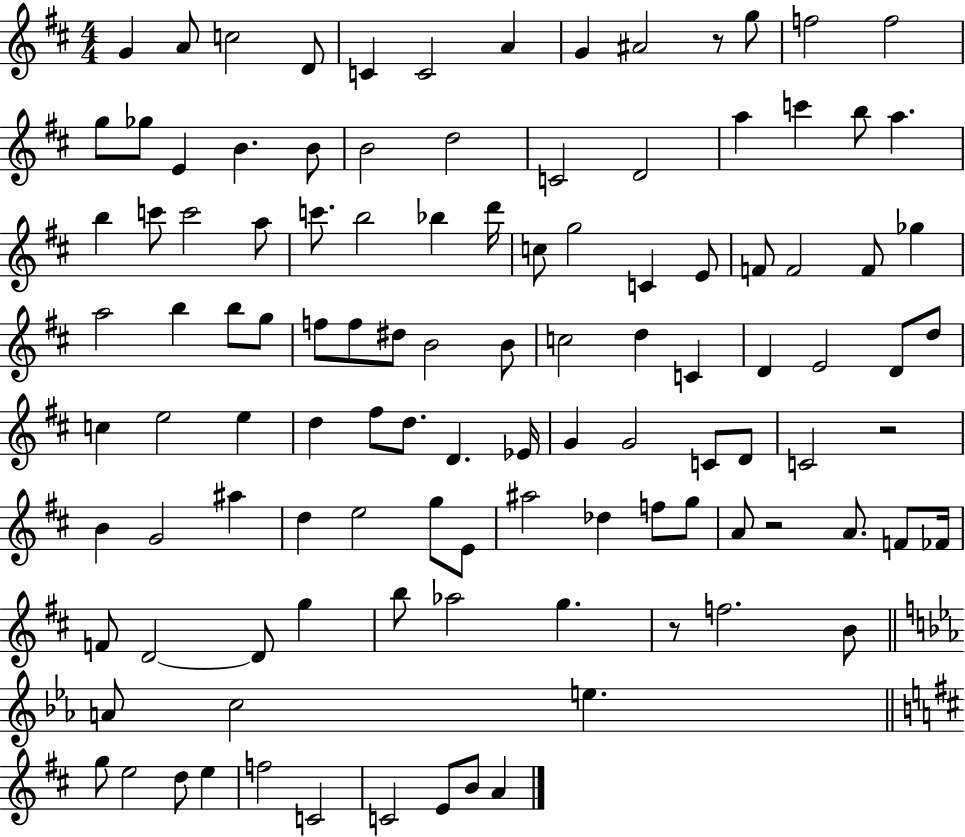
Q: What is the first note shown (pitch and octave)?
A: G4